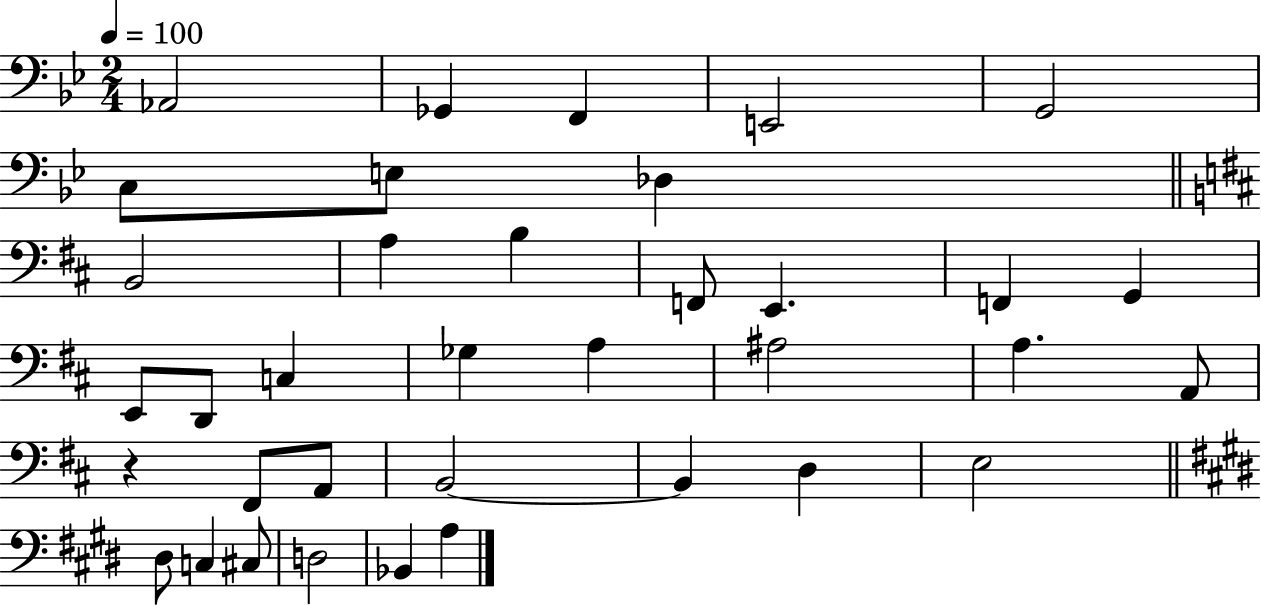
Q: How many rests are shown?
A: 1